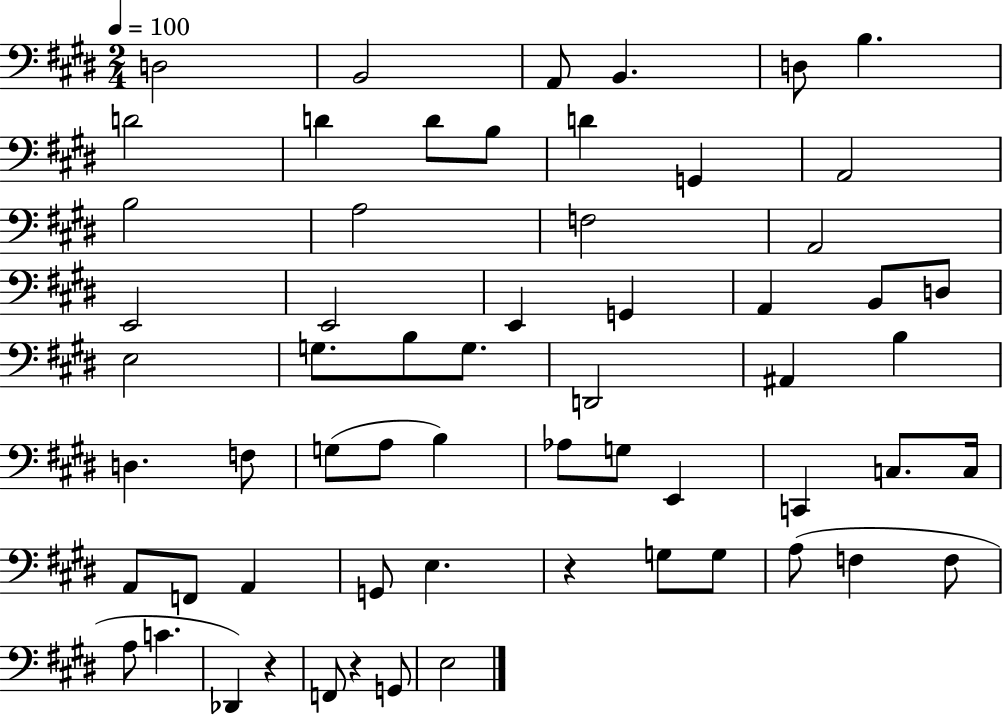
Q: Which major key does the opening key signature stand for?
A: E major